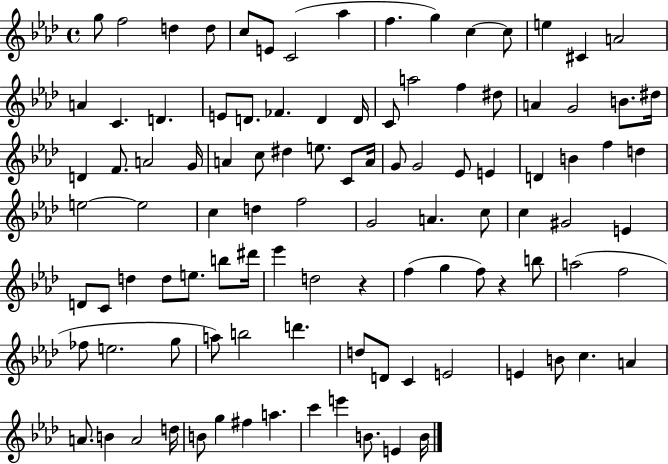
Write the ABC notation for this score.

X:1
T:
M:C
L:1/8
K:Ab
g f4 =d2 =d | c =E (C4 a2 | f3 g2) c2- c | =e2 ^C2 =A4 |
=A2 C3 =D3 | =E =D3/2 _F3 =D2 =D/2 | C =a4 f2 ^d | =A2 G4 =B3/2 ^d/2 |
=D2 F3/2 =A4 G/2 | =A2 c ^d2 =e3/2 C =A/2 | G G4 E =E2 | =D2 =B2 f2 =d2 |
=e4- =e4 | c2 =d2 f4 | G4 =A3 c | c2 ^G4 =E2 |
=D C =d2 =d =e3/2 =b ^d'/2 | e'2 =d4 z2 | (f2 g2 f) z2 =b | (=a4 f4 |
_f =e6 g | =a) =b4 =d'3 | =d =D C2 =E4 | =E2 =B c3 =A2 |
=A3/2 =B2 =A4 =d/2 | =B g2 ^f2 =a3 | c'2 =e'2 =B3/2 =E2 =B/2 |]